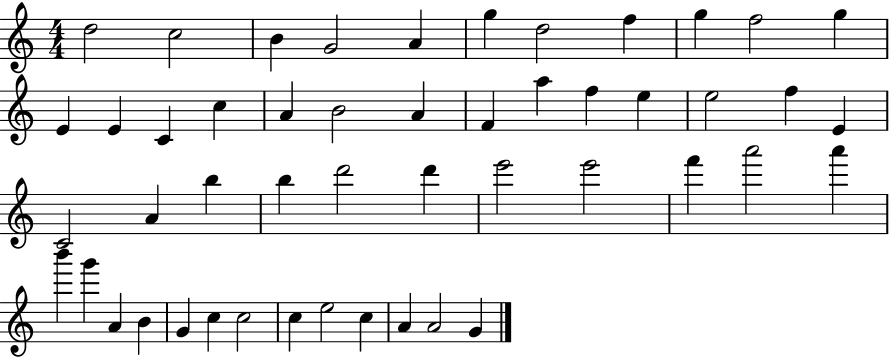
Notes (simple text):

D5/h C5/h B4/q G4/h A4/q G5/q D5/h F5/q G5/q F5/h G5/q E4/q E4/q C4/q C5/q A4/q B4/h A4/q F4/q A5/q F5/q E5/q E5/h F5/q E4/q C4/h A4/q B5/q B5/q D6/h D6/q E6/h E6/h F6/q A6/h A6/q B6/q G6/q A4/q B4/q G4/q C5/q C5/h C5/q E5/h C5/q A4/q A4/h G4/q